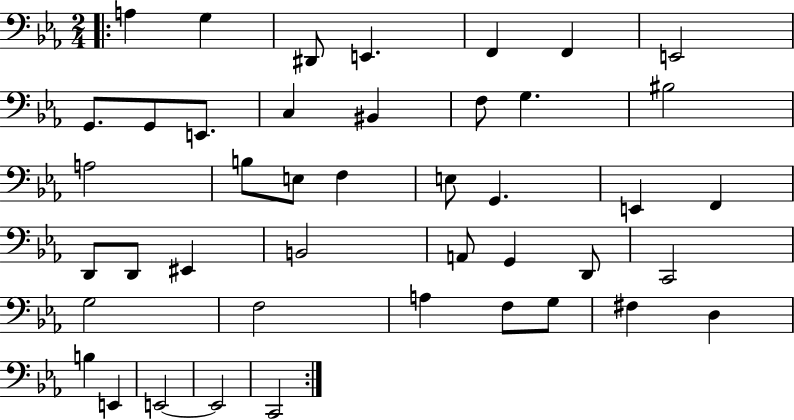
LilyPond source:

{
  \clef bass
  \numericTimeSignature
  \time 2/4
  \key ees \major
  \repeat volta 2 { \bar ".|:" a4 g4 | dis,8 e,4. | f,4 f,4 | e,2 | \break g,8. g,8 e,8. | c4 bis,4 | f8 g4. | bis2 | \break a2 | b8 e8 f4 | e8 g,4. | e,4 f,4 | \break d,8 d,8 eis,4 | b,2 | a,8 g,4 d,8 | c,2 | \break g2 | f2 | a4 f8 g8 | fis4 d4 | \break b4 e,4 | e,2~ | e,2 | c,2 | \break }
}